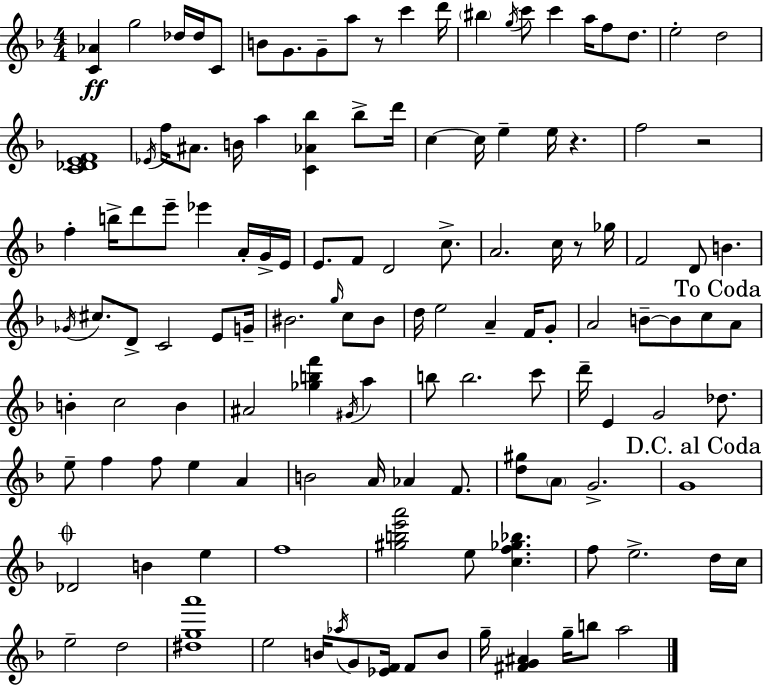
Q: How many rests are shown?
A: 4